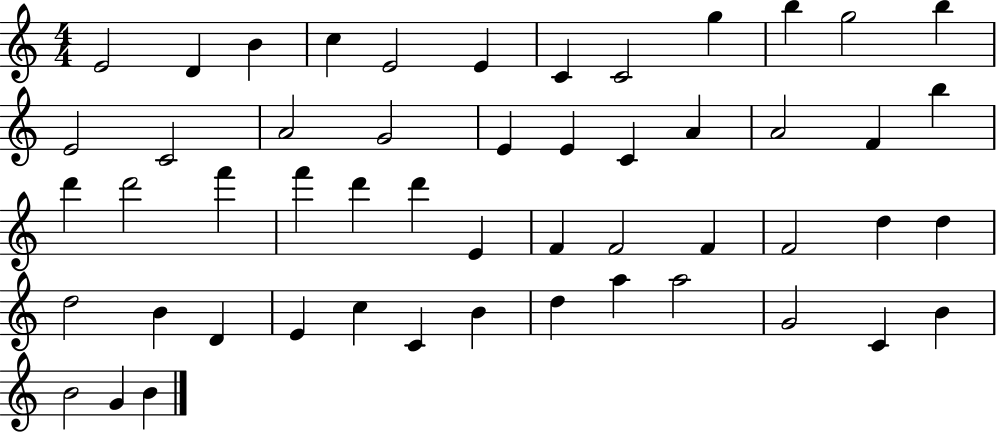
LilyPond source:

{
  \clef treble
  \numericTimeSignature
  \time 4/4
  \key c \major
  e'2 d'4 b'4 | c''4 e'2 e'4 | c'4 c'2 g''4 | b''4 g''2 b''4 | \break e'2 c'2 | a'2 g'2 | e'4 e'4 c'4 a'4 | a'2 f'4 b''4 | \break d'''4 d'''2 f'''4 | f'''4 d'''4 d'''4 e'4 | f'4 f'2 f'4 | f'2 d''4 d''4 | \break d''2 b'4 d'4 | e'4 c''4 c'4 b'4 | d''4 a''4 a''2 | g'2 c'4 b'4 | \break b'2 g'4 b'4 | \bar "|."
}